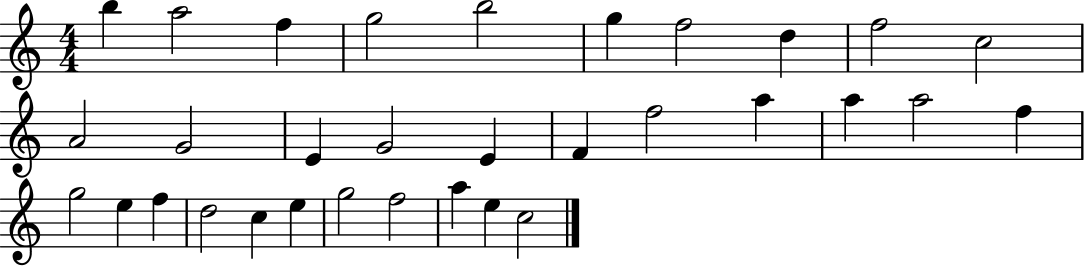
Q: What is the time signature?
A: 4/4